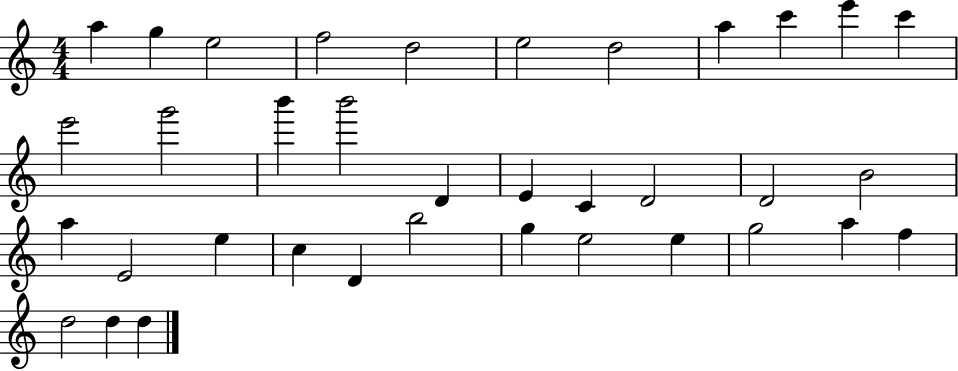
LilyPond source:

{
  \clef treble
  \numericTimeSignature
  \time 4/4
  \key c \major
  a''4 g''4 e''2 | f''2 d''2 | e''2 d''2 | a''4 c'''4 e'''4 c'''4 | \break e'''2 g'''2 | b'''4 b'''2 d'4 | e'4 c'4 d'2 | d'2 b'2 | \break a''4 e'2 e''4 | c''4 d'4 b''2 | g''4 e''2 e''4 | g''2 a''4 f''4 | \break d''2 d''4 d''4 | \bar "|."
}